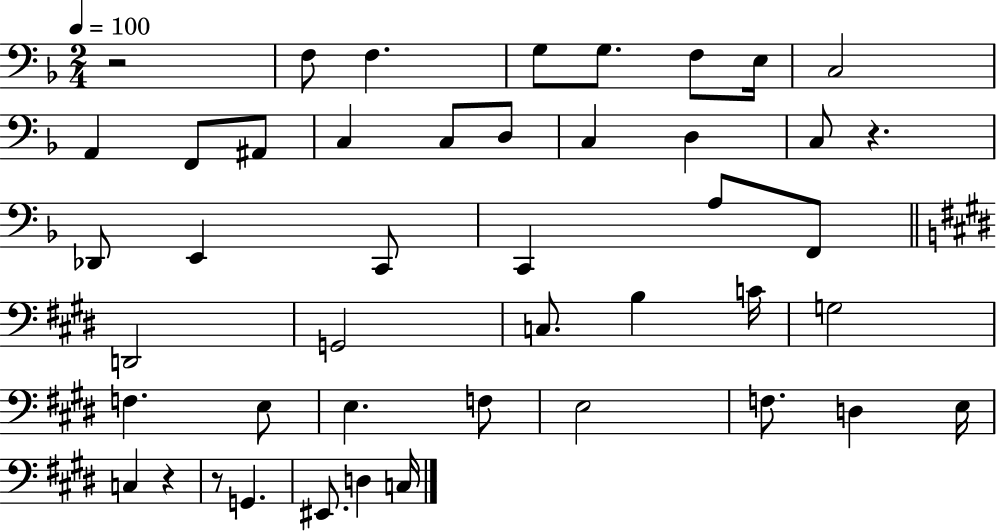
R/h F3/e F3/q. G3/e G3/e. F3/e E3/s C3/h A2/q F2/e A#2/e C3/q C3/e D3/e C3/q D3/q C3/e R/q. Db2/e E2/q C2/e C2/q A3/e F2/e D2/h G2/h C3/e. B3/q C4/s G3/h F3/q. E3/e E3/q. F3/e E3/h F3/e. D3/q E3/s C3/q R/q R/e G2/q. E#2/e. D3/q C3/s